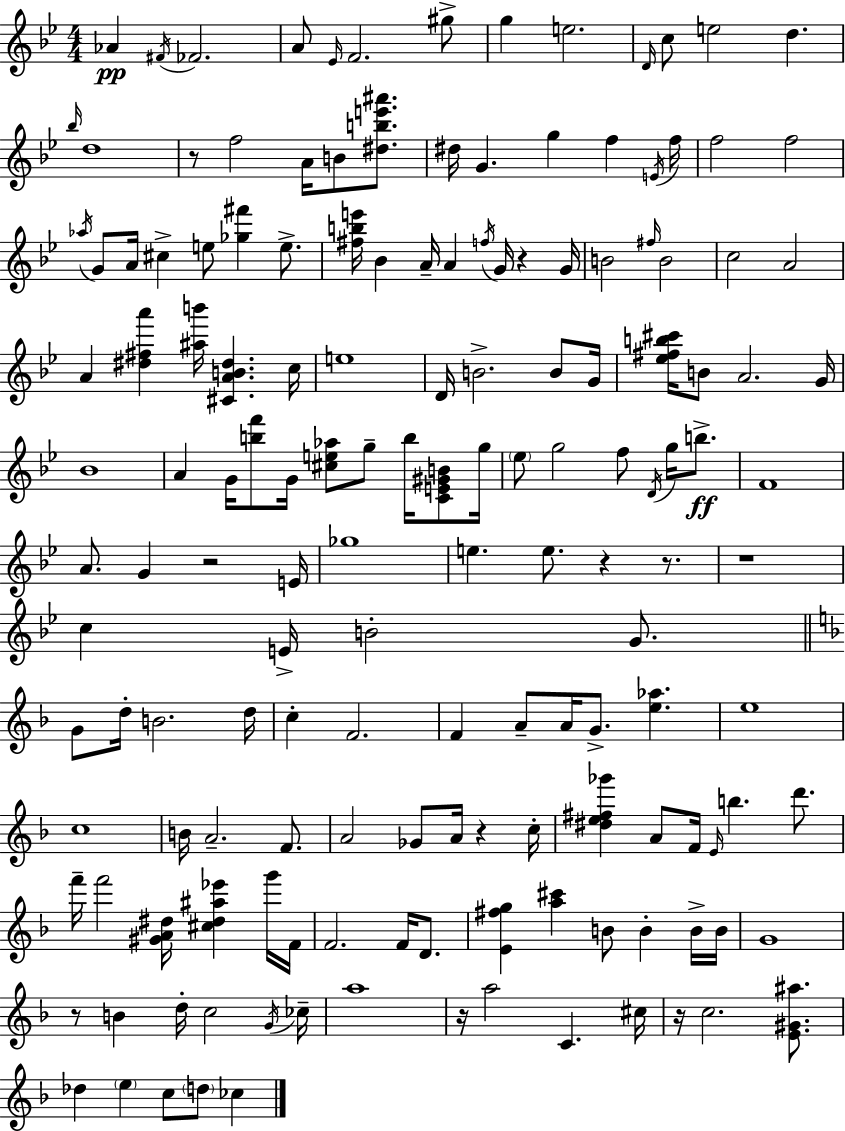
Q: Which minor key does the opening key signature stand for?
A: G minor